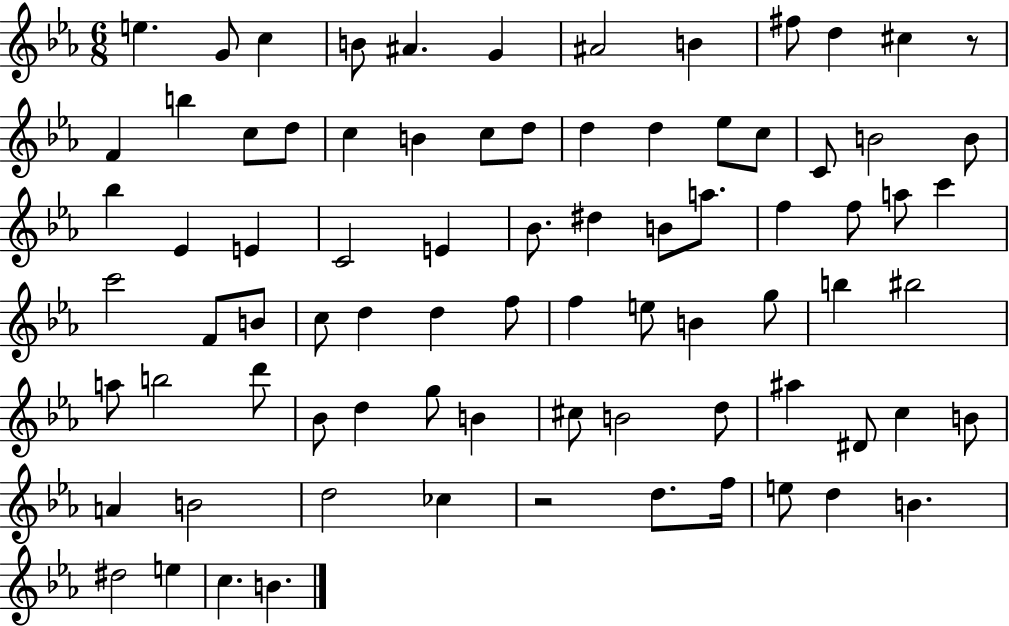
{
  \clef treble
  \numericTimeSignature
  \time 6/8
  \key ees \major
  e''4. g'8 c''4 | b'8 ais'4. g'4 | ais'2 b'4 | fis''8 d''4 cis''4 r8 | \break f'4 b''4 c''8 d''8 | c''4 b'4 c''8 d''8 | d''4 d''4 ees''8 c''8 | c'8 b'2 b'8 | \break bes''4 ees'4 e'4 | c'2 e'4 | bes'8. dis''4 b'8 a''8. | f''4 f''8 a''8 c'''4 | \break c'''2 f'8 b'8 | c''8 d''4 d''4 f''8 | f''4 e''8 b'4 g''8 | b''4 bis''2 | \break a''8 b''2 d'''8 | bes'8 d''4 g''8 b'4 | cis''8 b'2 d''8 | ais''4 dis'8 c''4 b'8 | \break a'4 b'2 | d''2 ces''4 | r2 d''8. f''16 | e''8 d''4 b'4. | \break dis''2 e''4 | c''4. b'4. | \bar "|."
}